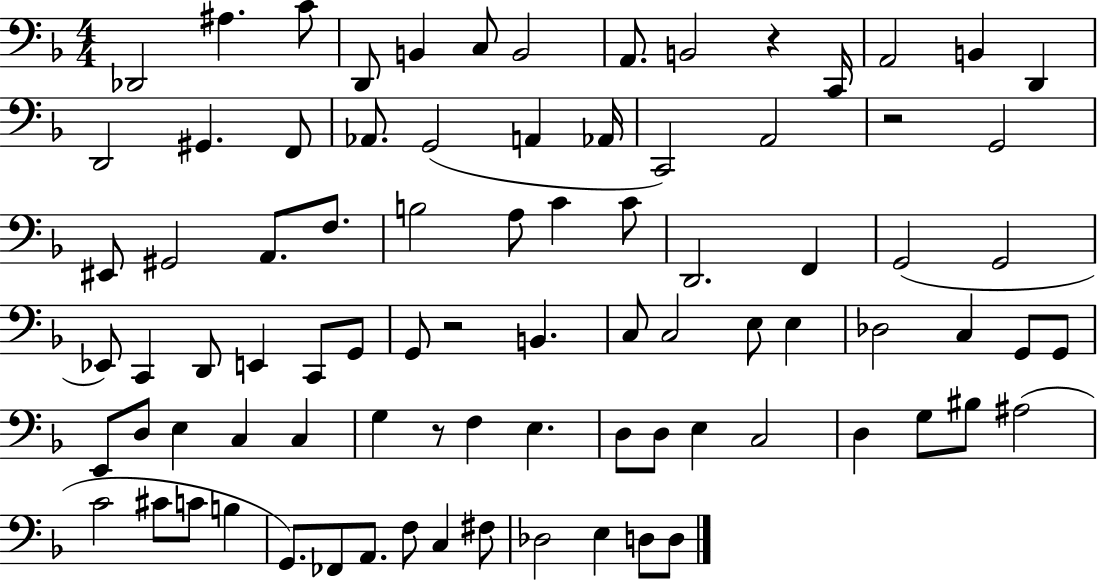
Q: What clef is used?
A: bass